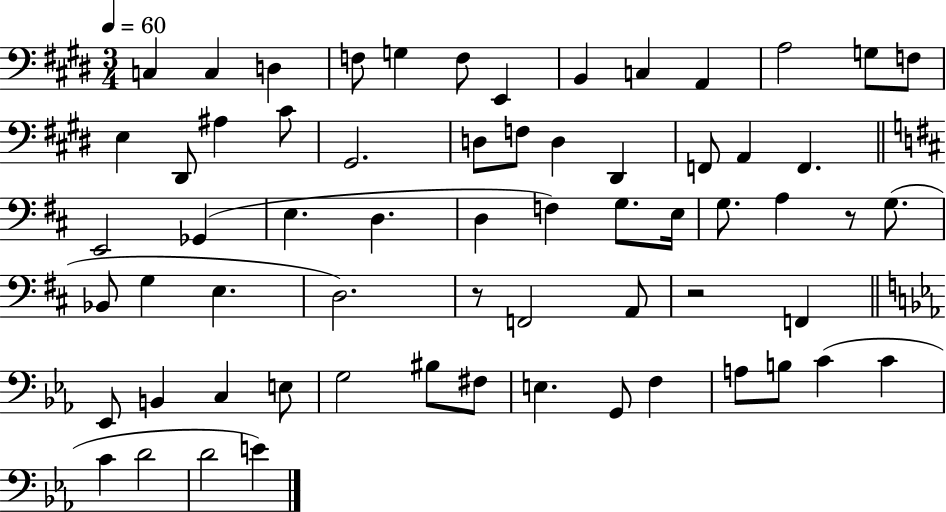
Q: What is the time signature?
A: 3/4